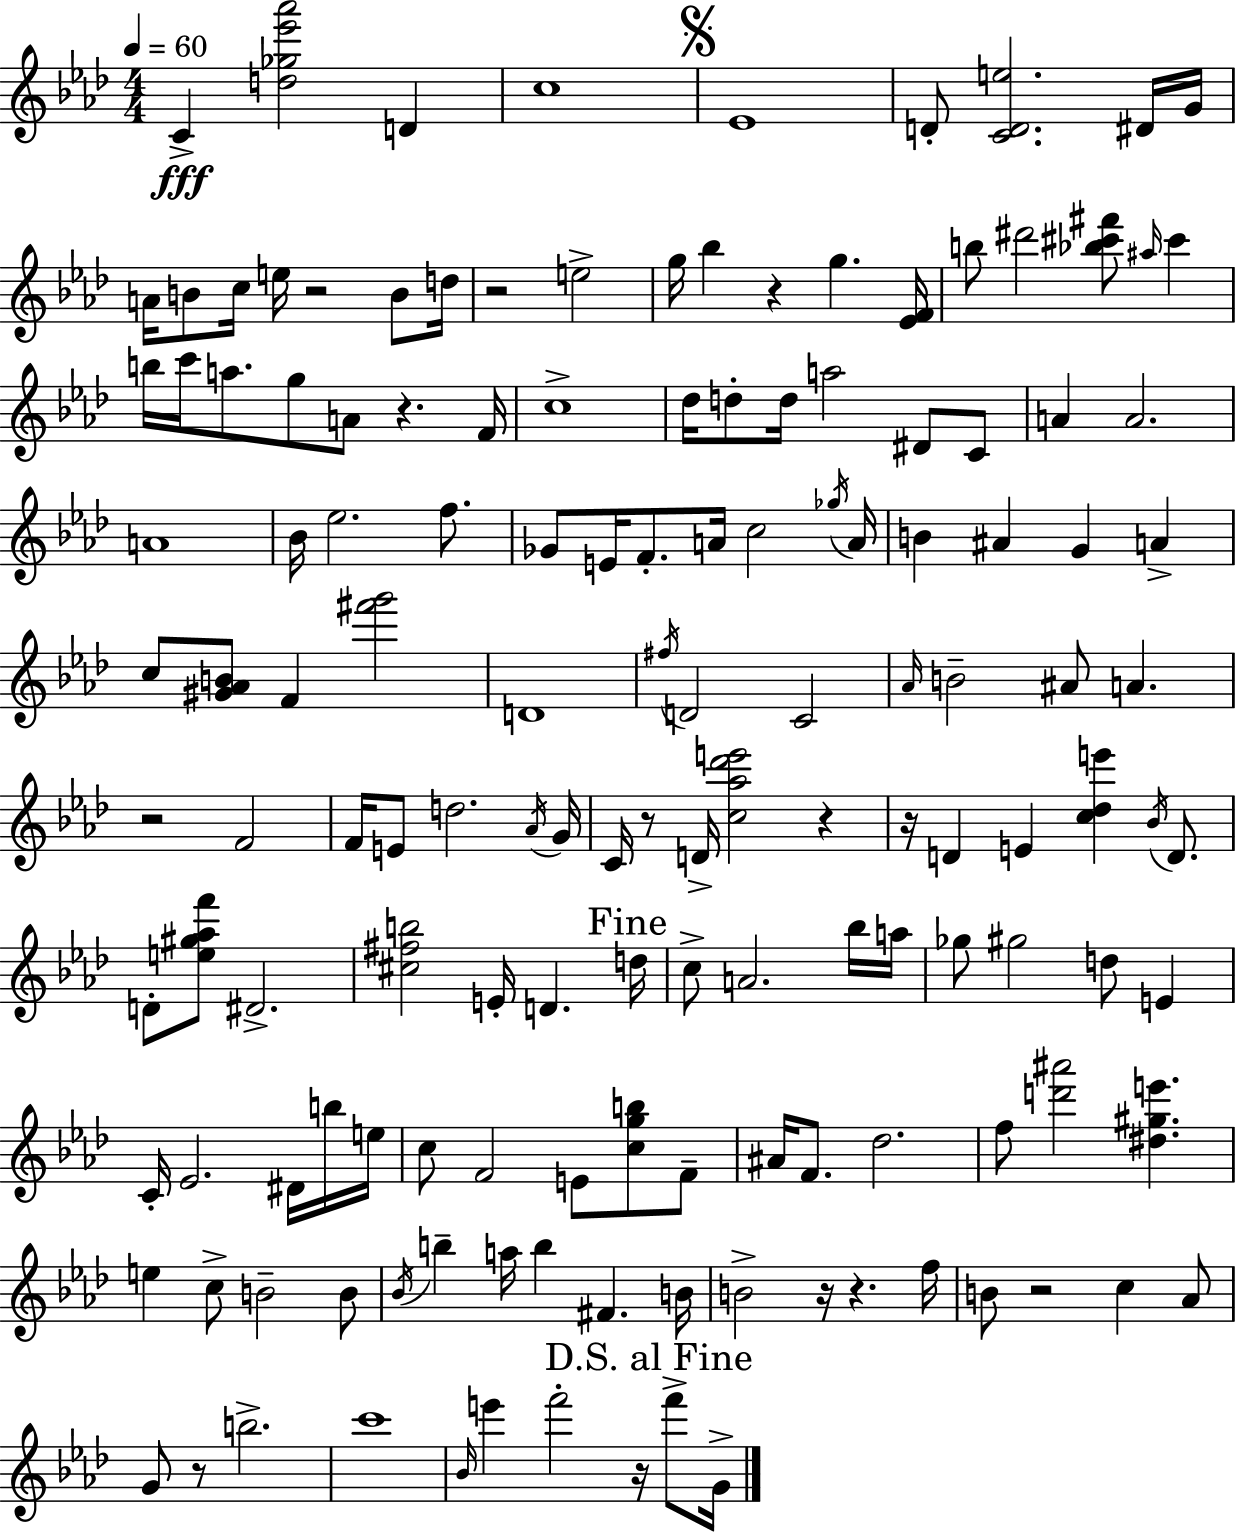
X:1
T:
M:4/4
L:1/8
Q:1/4=60
K:Fm
!fff!!accent!C2 [=d_ge'a']4 =D2 | c8 !segno!| E8 | .=D [C=D=e]6 ^D/2 G/2 |
=A/2 =B c/2 =e/2 z4 =B =d/2 | z4 !accent!=e4 | g/2 b2 z2 g3 [EF]/2 | =b ^d'4 [_b^c'^f'] {^a/2} ^c'2 |
=b/2 c'/2 =a3/2 g =A z3 F/2 | !accent!c8 | d/2 .=d =d/2 =a4 ^D C | =A2 =A6 |
=A8 | B/2 e6 f3/2 | _G =E/2 .F3/2 =A/2 c4 {/_g/2} =A/2 | =B2 ^A2 G2 !accent!=A2 |
c [^GA=B] F2 [^f'=g']4 | =D8 | {/^f/2} =D4 C4 | {A/2} !tenuto!=B4 ^A =A3 |
z4 F4 | F/2 =E =d6 {/A/2} G/2 | C/2 z !accent!=D/2 [ca_d'=e']4 z2 | z/2 =D2 =E2 [c_d=e']2 {/B/2} =D3/2 |
.=D [=e^gaf'] !accent!^D6 | [^c^f=b]4 .=E/2 =D3 =d/2 "^Fine"| !accent!c =A6 b/2 =a/2 | _g ^g4 =d =E2 |
.C/2 E6 ^D/2 =b/2 =e/2 | c F4 =E [cg=b] !tenuto!F | ^A/2 F3/2 d6 | f [=d'^a']4 [^d^g=e']3 |
=e2 !accent!c !tenuto!=B4 =B | {/B/2} !tenuto!=b2 =a/2 =b2 ^F3 =B/2 | !accent!=B4 z/2 z3 f/2 | =B z4 c2 A |
G z !accent!=b6 | c'8 | {B/2} =e'2 .f'4 z/2 !accent!f' !accent!G/2 "^D.S. al Fine"|]